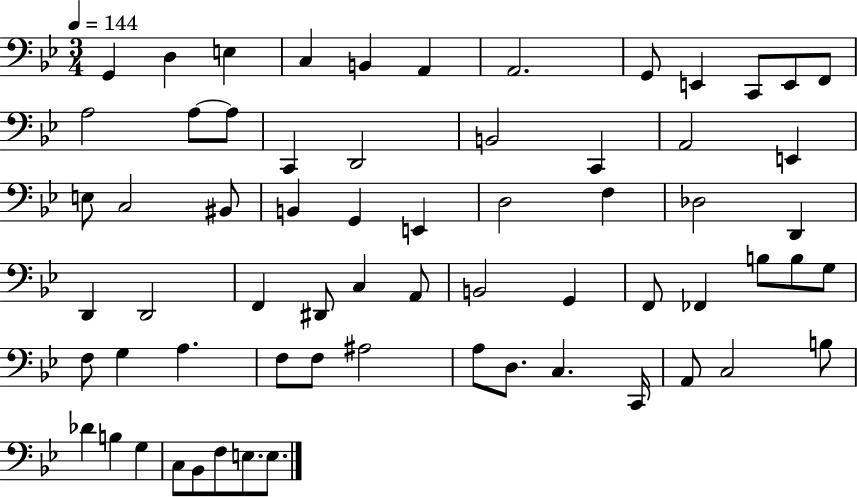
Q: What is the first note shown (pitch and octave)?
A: G2